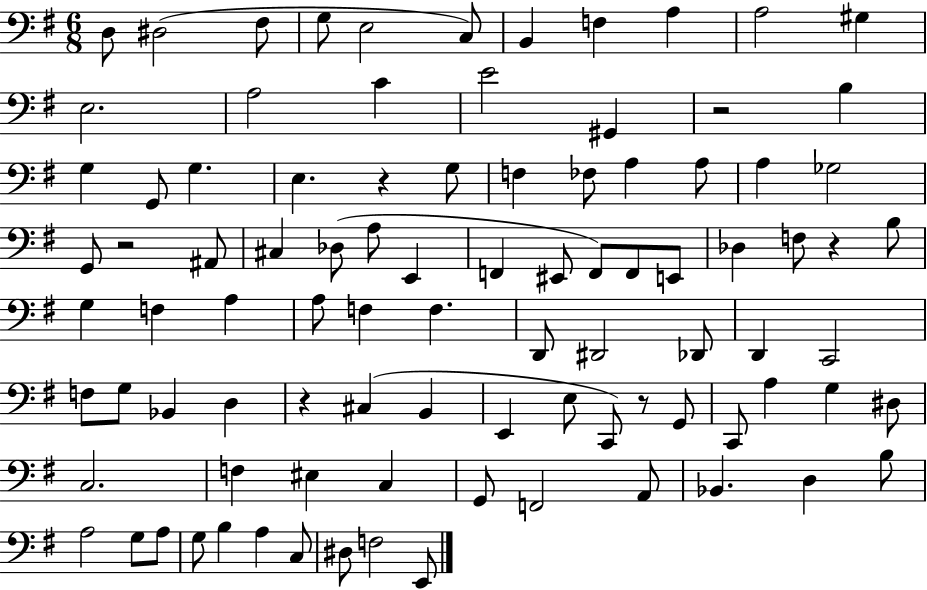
D3/e D#3/h F#3/e G3/e E3/h C3/e B2/q F3/q A3/q A3/h G#3/q E3/h. A3/h C4/q E4/h G#2/q R/h B3/q G3/q G2/e G3/q. E3/q. R/q G3/e F3/q Fb3/e A3/q A3/e A3/q Gb3/h G2/e R/h A#2/e C#3/q Db3/e A3/e E2/q F2/q E#2/e F2/e F2/e E2/e Db3/q F3/e R/q B3/e G3/q F3/q A3/q A3/e F3/q F3/q. D2/e D#2/h Db2/e D2/q C2/h F3/e G3/e Bb2/q D3/q R/q C#3/q B2/q E2/q E3/e C2/e R/e G2/e C2/e A3/q G3/q D#3/e C3/h. F3/q E#3/q C3/q G2/e F2/h A2/e Bb2/q. D3/q B3/e A3/h G3/e A3/e G3/e B3/q A3/q C3/e D#3/e F3/h E2/e